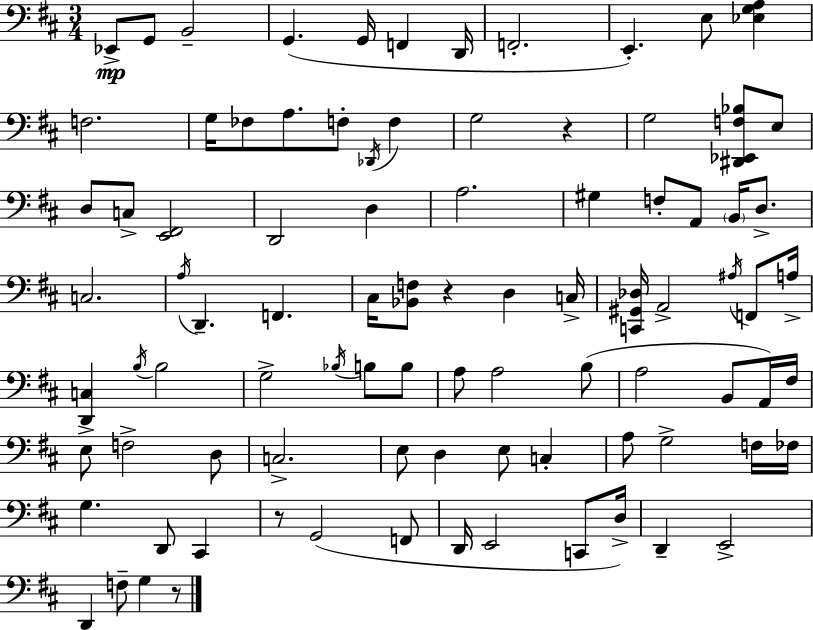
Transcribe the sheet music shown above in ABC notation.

X:1
T:
M:3/4
L:1/8
K:D clef=bass
!mp!!accent!_E,, G,, !tenuto!B,,4 | (G,,3 G,,/2 =F,,2 D,,/2 | .=F,,6 | .E,,3) E, [_E,G,A,]2 |
=F,6 | G,/2 _F, A,3/2 .=F, {/_D,,/2} =F,2 | G,4 z2 | G,4 [^D,,_E,,=F,_B,] =E, |
D, !accent!=C, [E,,F,,]4 | D,,4 D,2 | A,6 | ^G,2 .=F, A,, B,,/2 !accent!D,3/2 |
=C,6 | {/A,/2} !tenuto!D,,3 =F,,3 | C,/2 [_B,,=F,] z2 D,2 !accent!=C,/2 | [=C,,^G,,_D,]/2 !accent!A,,4 {/^A,/2} =F,, !accent!=A,/2 |
[D,,=C,]2 {/B,/2} B,4 | !accent!G,4 {/_B,/2} =B, =B, | A, A,4 (B, | A,4 B,, A,,/2) F,/2 |
!accent!E, !accent!=F,4 D, | !accent!=C,6 | E, D,2 E, .=C,2 | A, !accent!G,4 =F,/2 _F,/2 |
G,3 D,, C,,2 | z (G,,4 =F,, | D,,/2 E,,4 =C,, !accent!D,/2) | !tenuto!D,,2 !accent!E,,4 |
D,,2 !tenuto!=F, G,2 z |]